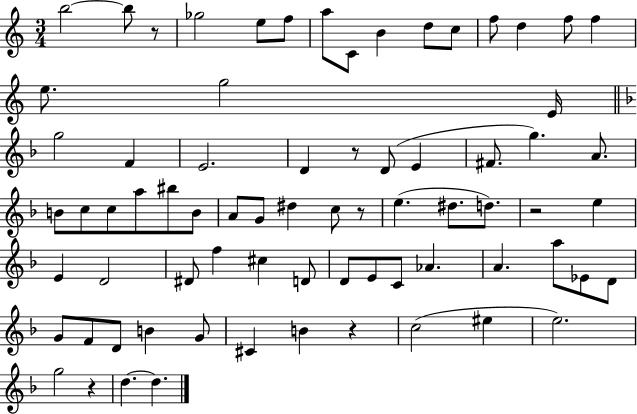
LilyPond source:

{
  \clef treble
  \numericTimeSignature
  \time 3/4
  \key c \major
  b''2~ b''8 r8 | ges''2 e''8 f''8 | a''8 c'8 b'4 d''8 c''8 | f''8 d''4 f''8 f''4 | \break e''8. g''2 e'16 | \bar "||" \break \key f \major g''2 f'4 | e'2. | d'4 r8 d'8( e'4 | fis'8. g''4.) a'8. | \break b'8 c''8 c''8 a''8 bis''8 b'8 | a'8 g'8 dis''4 c''8 r8 | e''4.( dis''8. d''8.) | r2 e''4 | \break e'4 d'2 | dis'8 f''4 cis''4 d'8 | d'8 e'8 c'8 aes'4. | a'4. a''8 ees'8 d'8 | \break g'8 f'8 d'8 b'4 g'8 | cis'4 b'4 r4 | c''2( eis''4 | e''2.) | \break g''2 r4 | d''4.~ d''4. | \bar "|."
}